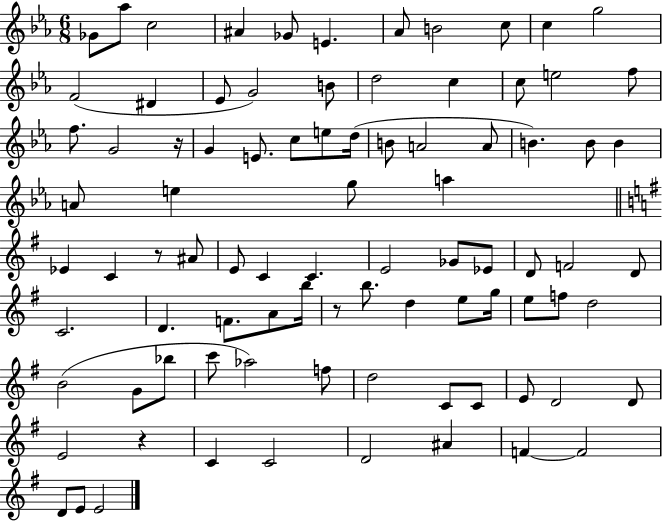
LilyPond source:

{
  \clef treble
  \numericTimeSignature
  \time 6/8
  \key ees \major
  ges'8 aes''8 c''2 | ais'4 ges'8 e'4. | aes'8 b'2 c''8 | c''4 g''2 | \break f'2( dis'4 | ees'8 g'2) b'8 | d''2 c''4 | c''8 e''2 f''8 | \break f''8. g'2 r16 | g'4 e'8. c''8 e''8 d''16( | b'8 a'2 a'8 | b'4.) b'8 b'4 | \break a'8 e''4 g''8 a''4 | \bar "||" \break \key e \minor ees'4 c'4 r8 ais'8 | e'8 c'4 c'4. | e'2 ges'8 ees'8 | d'8 f'2 d'8 | \break c'2. | d'4. f'8. a'8 b''16 | r8 b''8. d''4 e''8 g''16 | e''8 f''8 d''2 | \break b'2( g'8 bes''8 | c'''8 aes''2) f''8 | d''2 c'8 c'8 | e'8 d'2 d'8 | \break e'2 r4 | c'4 c'2 | d'2 ais'4 | f'4~ f'2 | \break d'8 e'8 e'2 | \bar "|."
}